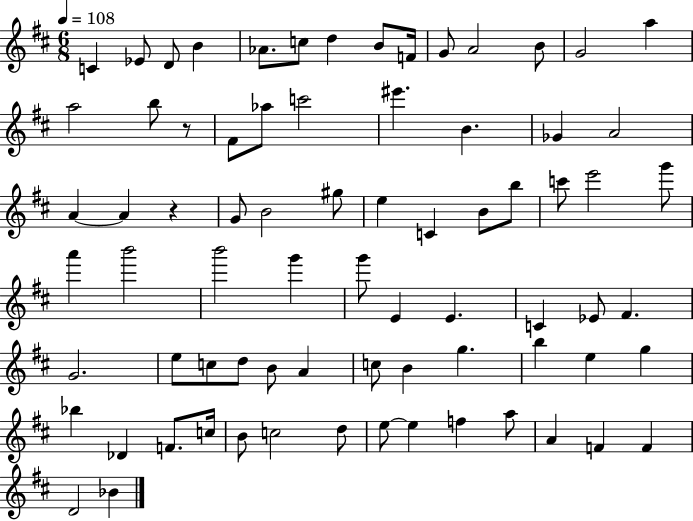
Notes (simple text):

C4/q Eb4/e D4/e B4/q Ab4/e. C5/e D5/q B4/e F4/s G4/e A4/h B4/e G4/h A5/q A5/h B5/e R/e F#4/e Ab5/e C6/h E#6/q. B4/q. Gb4/q A4/h A4/q A4/q R/q G4/e B4/h G#5/e E5/q C4/q B4/e B5/e C6/e E6/h G6/e A6/q B6/h B6/h G6/q G6/e E4/q E4/q. C4/q Eb4/e F#4/q. G4/h. E5/e C5/e D5/e B4/e A4/q C5/e B4/q G5/q. B5/q E5/q G5/q Bb5/q Db4/q F4/e. C5/s B4/e C5/h D5/e E5/e E5/q F5/q A5/e A4/q F4/q F4/q D4/h Bb4/q